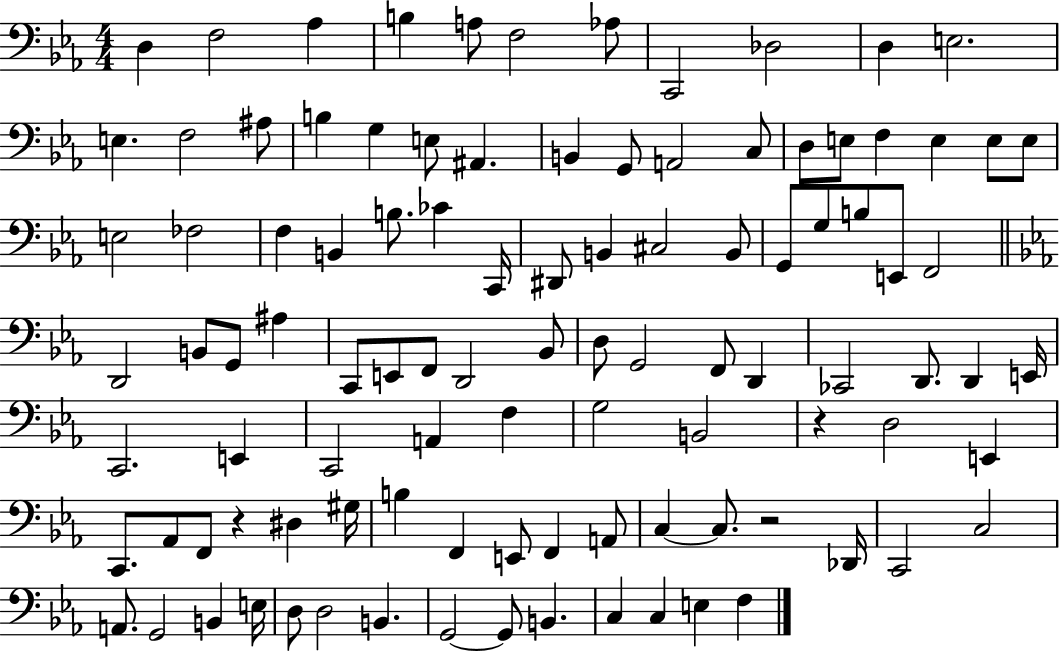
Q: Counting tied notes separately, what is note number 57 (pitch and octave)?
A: D2